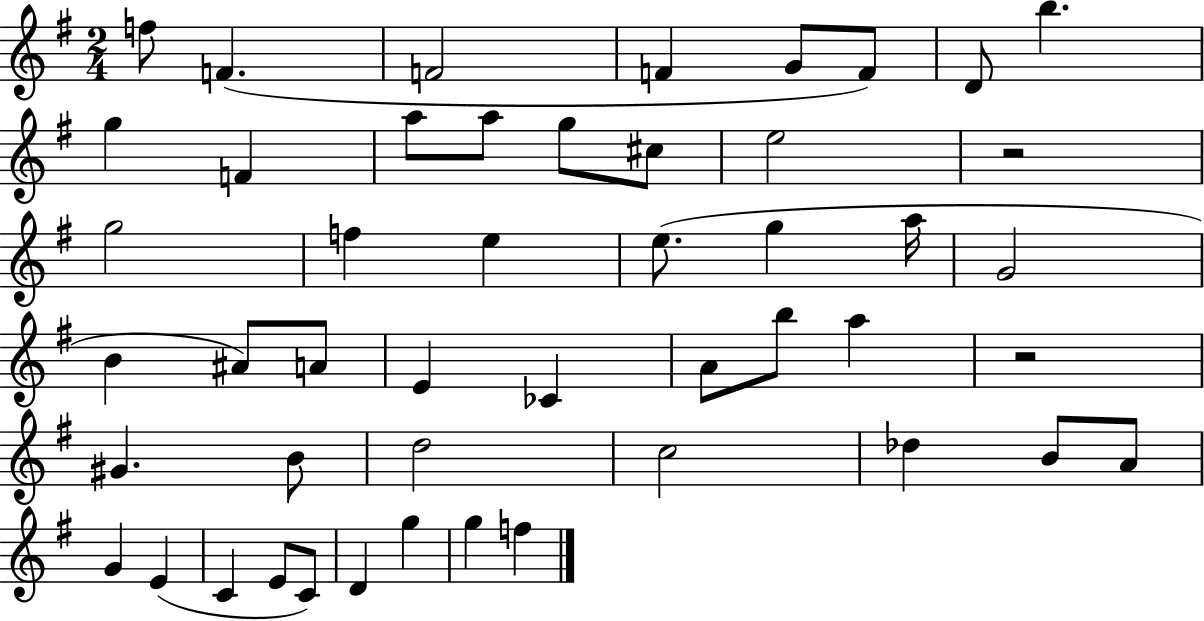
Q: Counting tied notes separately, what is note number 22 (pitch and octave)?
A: G4